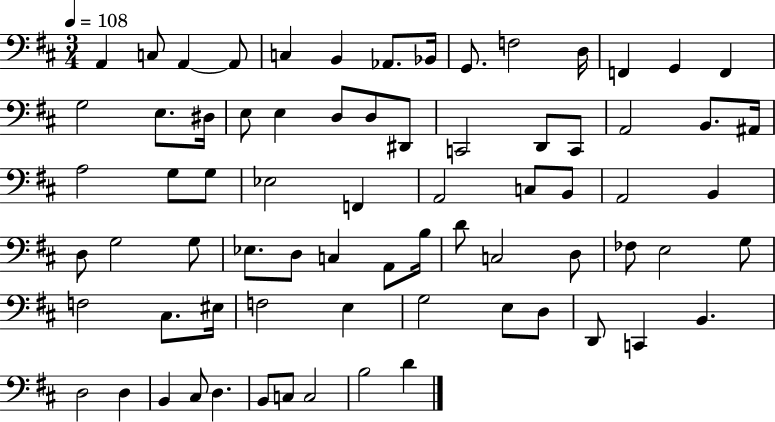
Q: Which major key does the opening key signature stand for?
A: D major